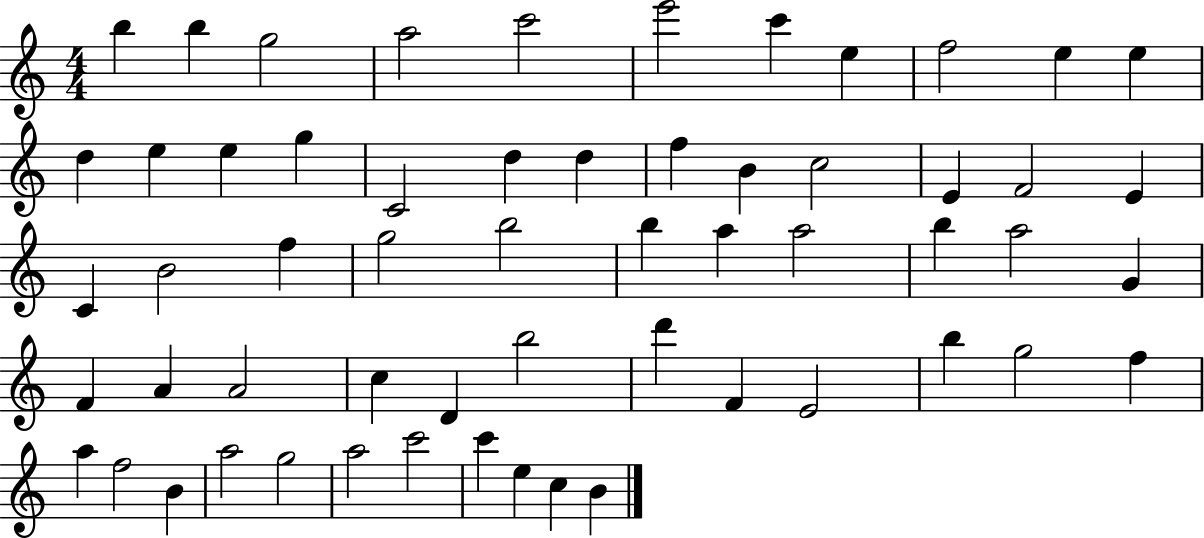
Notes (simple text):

B5/q B5/q G5/h A5/h C6/h E6/h C6/q E5/q F5/h E5/q E5/q D5/q E5/q E5/q G5/q C4/h D5/q D5/q F5/q B4/q C5/h E4/q F4/h E4/q C4/q B4/h F5/q G5/h B5/h B5/q A5/q A5/h B5/q A5/h G4/q F4/q A4/q A4/h C5/q D4/q B5/h D6/q F4/q E4/h B5/q G5/h F5/q A5/q F5/h B4/q A5/h G5/h A5/h C6/h C6/q E5/q C5/q B4/q